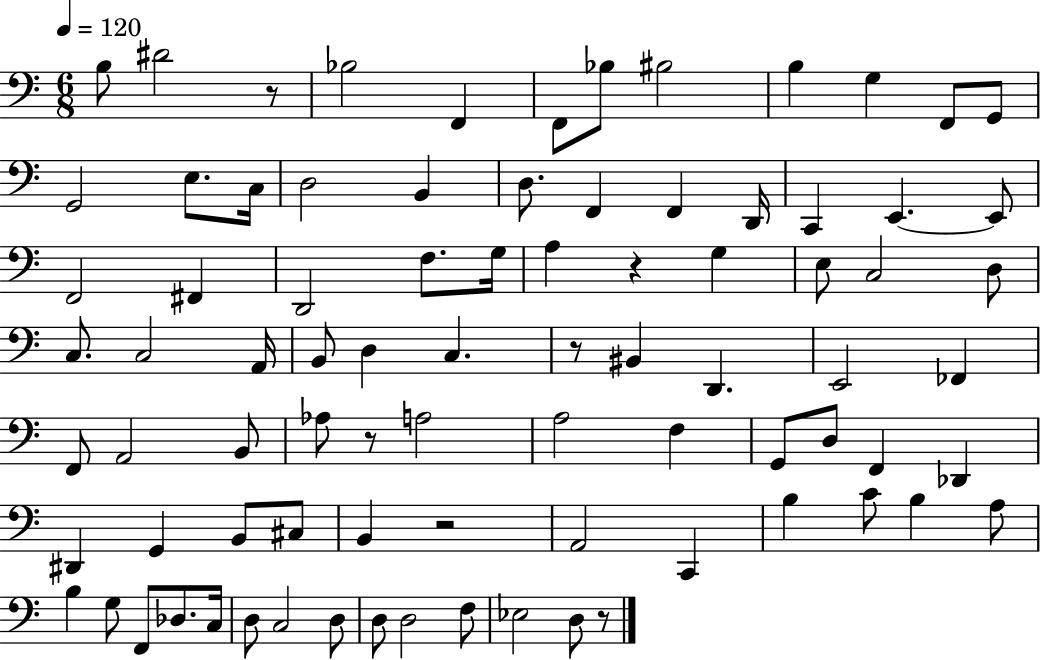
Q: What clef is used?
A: bass